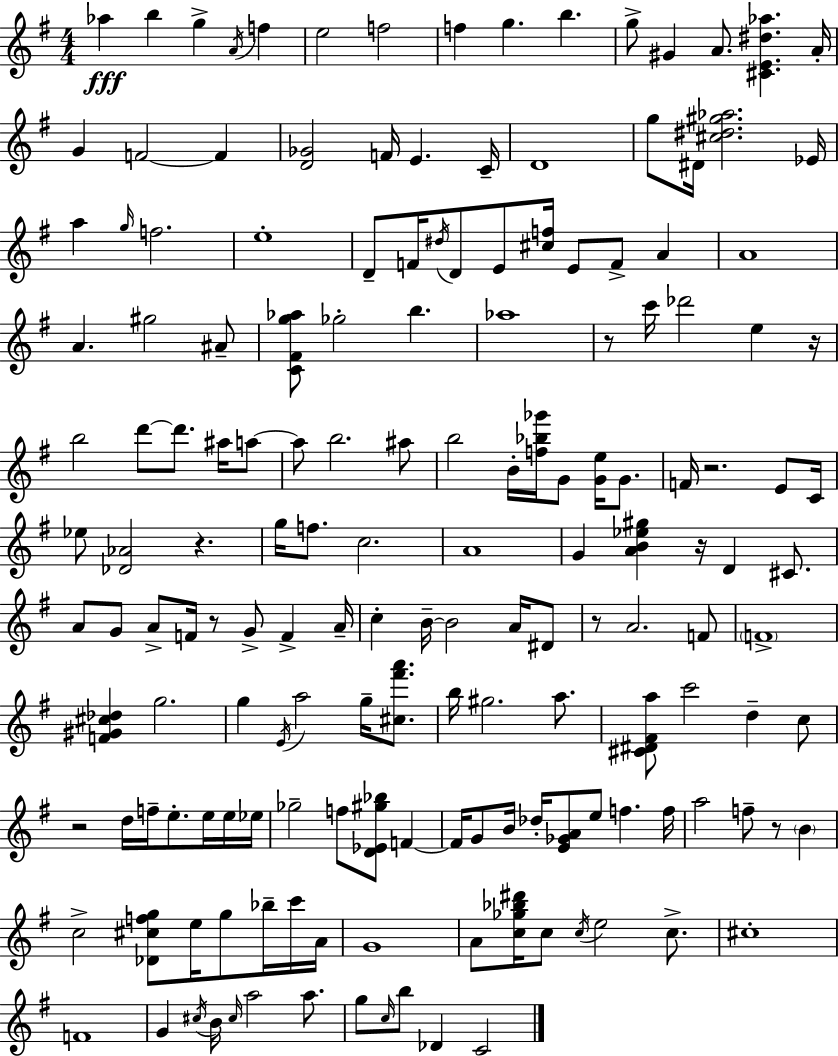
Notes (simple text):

Ab5/q B5/q G5/q {A4/s} F5/q E5/h F5/h F5/q G5/q. B5/q. G5/e G#4/q A4/e. [C#4,E4,D#5,Ab5]/q. A4/s G4/q F4/h F4/q [D4,Gb4]/h F4/s E4/q. C4/s D4/w G5/e D#4/s [C#5,D#5,G#5,Ab5]/h. Eb4/s A5/q {G5/s} F5/h. E5/w D4/e F4/s {D#5/s} D4/e E4/e [C#5,F5]/s E4/e F4/e A4/q A4/w A4/q. G#5/h A#4/e [C4,F#4,G5,Ab5]/e Gb5/h B5/q. Ab5/w R/e C6/s Db6/h E5/q R/s B5/h D6/e D6/e. A#5/s A5/e A5/e B5/h. A#5/e B5/h B4/s [F5,Bb5,Gb6]/s G4/e [G4,E5]/s G4/e. F4/s R/h. E4/e C4/s Eb5/e [Db4,Ab4]/h R/q. G5/s F5/e. C5/h. A4/w G4/q [A4,B4,Eb5,G#5]/q R/s D4/q C#4/e. A4/e G4/e A4/e F4/s R/e G4/e F4/q A4/s C5/q B4/s B4/h A4/s D#4/e R/e A4/h. F4/e F4/w [F4,G#4,C#5,Db5]/q G5/h. G5/q {E4/s} A5/h G5/s [C#5,F#6,A6]/e. B5/s G#5/h. A5/e. [C#4,D#4,F#4,A5]/e C6/h D5/q C5/e R/h D5/s F5/s E5/e. E5/s E5/s Eb5/s Gb5/h F5/e [D4,Eb4,G#5,Bb5]/e F4/q F4/s G4/e B4/s Db5/s [E4,Gb4,A4]/e E5/e F5/q. F5/s A5/h F5/e R/e B4/q C5/h [Db4,C#5,F5,G5]/e E5/s G5/e Bb5/s C6/s A4/s G4/w A4/e [C5,Gb5,Bb5,D#6]/s C5/e {C5/s} E5/h C5/e. C#5/w F4/w G4/q {C#5/s} B4/s {C#5/s} A5/h A5/e. G5/e {C5/s} B5/e Db4/q C4/h